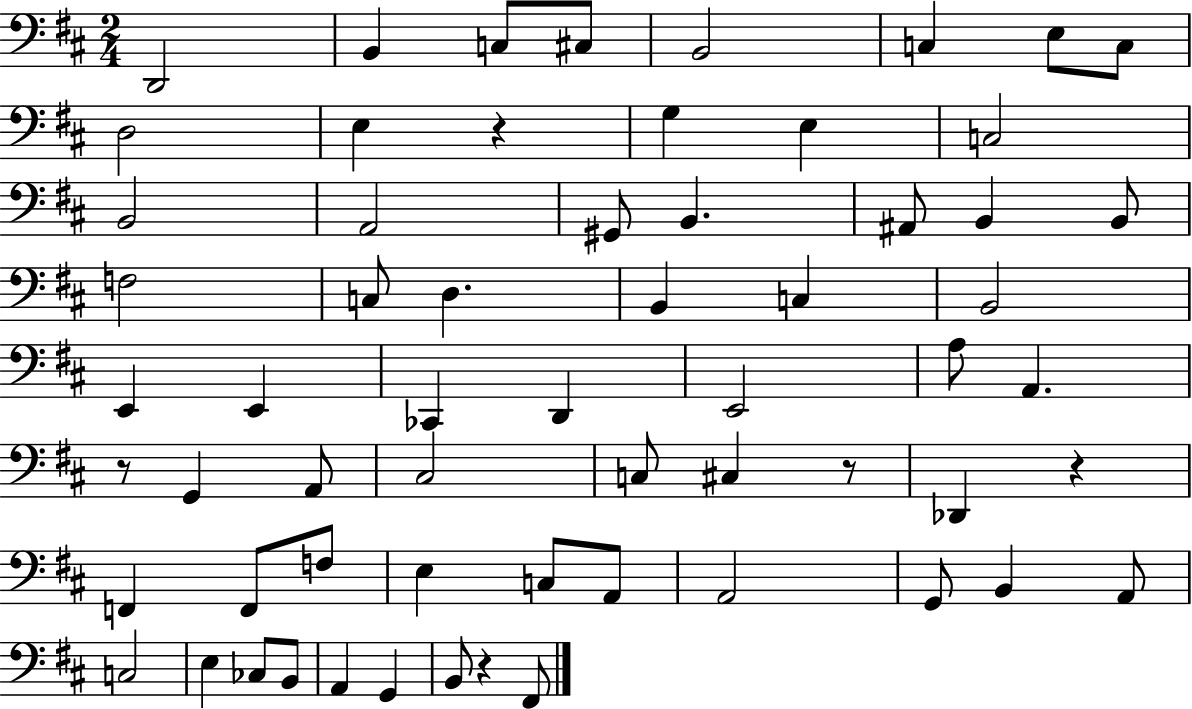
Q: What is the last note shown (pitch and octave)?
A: F#2